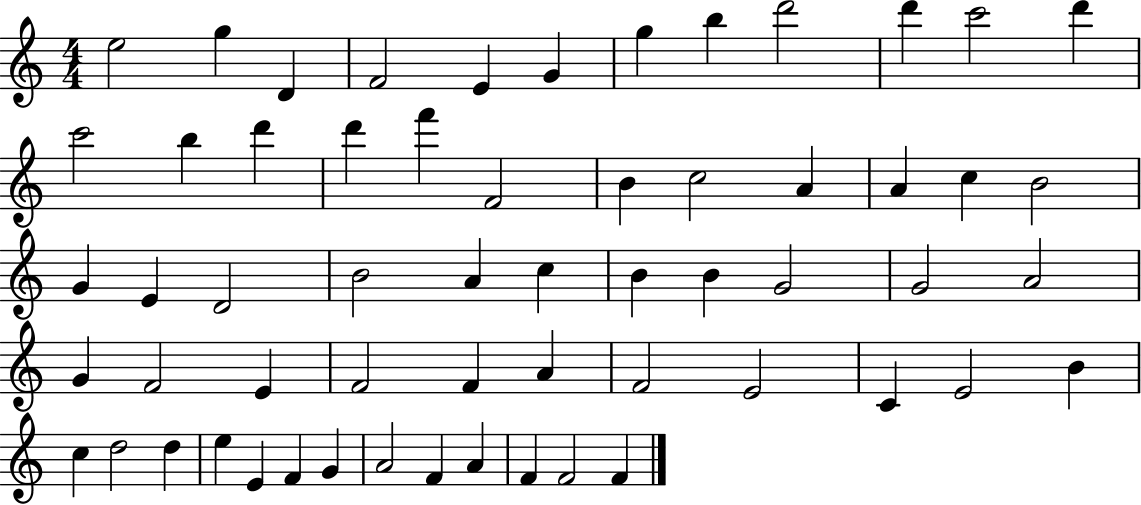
X:1
T:
M:4/4
L:1/8
K:C
e4 g2 D2 | F4 E2 G2 | g2 b2 d'4 | d'2 c'4 d'2 |
c'4 b2 d'2 | d'2 f'2 F4 | B2 c4 A2 | A2 c2 B4 |
G2 E2 D4 | B4 A2 c2 | B2 B2 G4 | G4 A4 |
G2 F4 E2 | F4 F2 A2 | F4 E4 | C2 E4 B2 |
c2 d4 d2 | e2 E2 F2 G2 | A4 F2 A2 | F2 F4 F2 |]